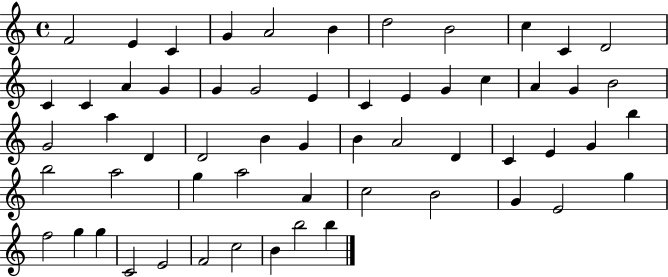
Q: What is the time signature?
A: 4/4